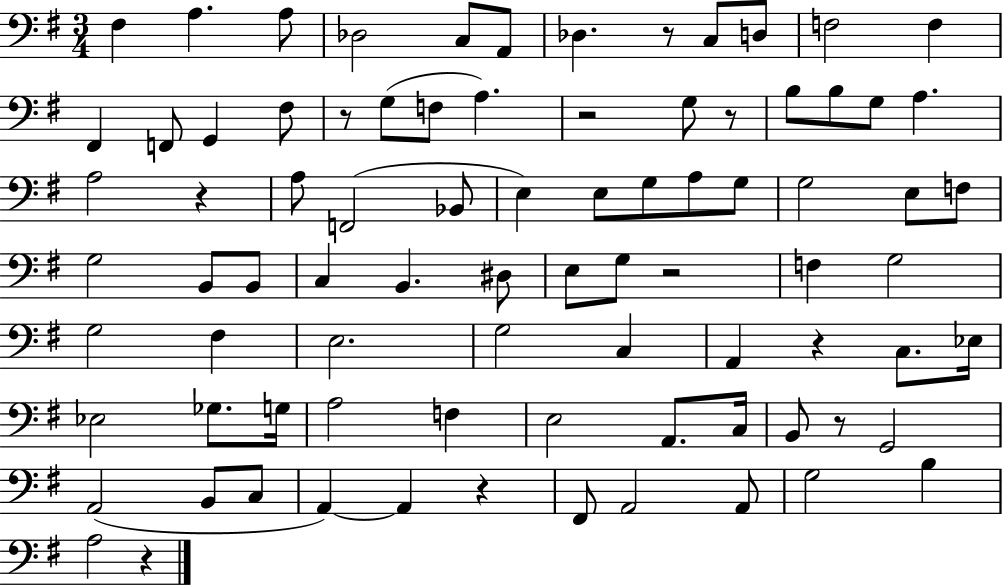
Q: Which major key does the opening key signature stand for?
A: G major